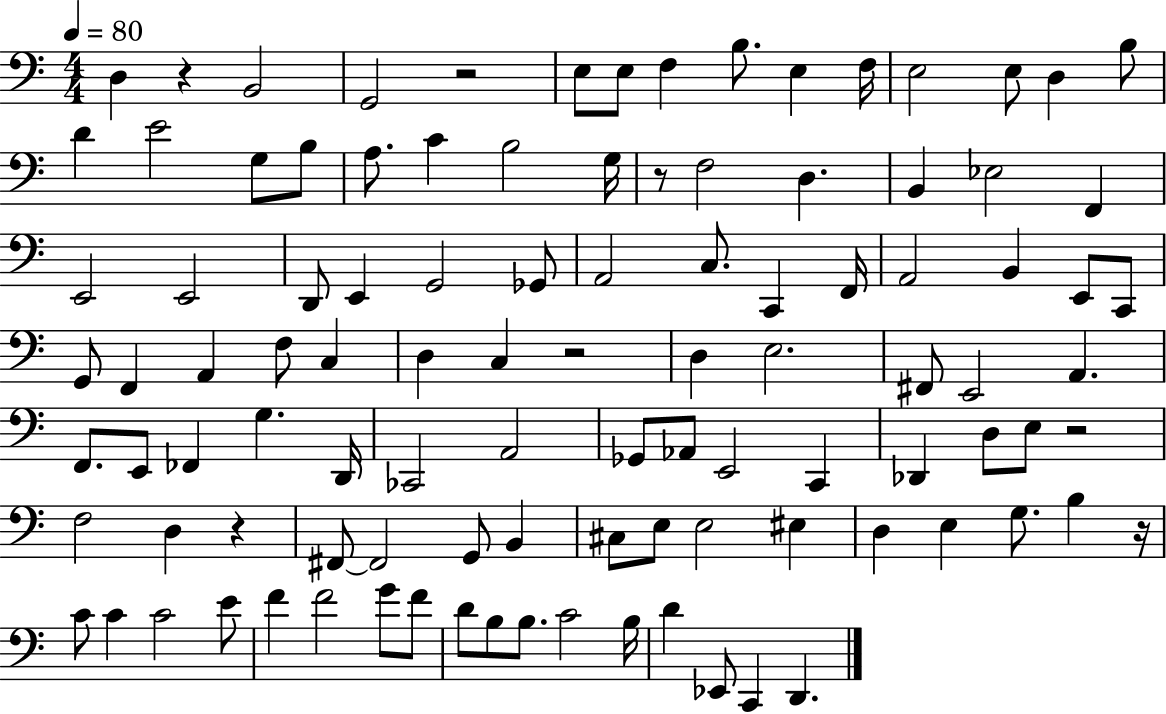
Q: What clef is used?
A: bass